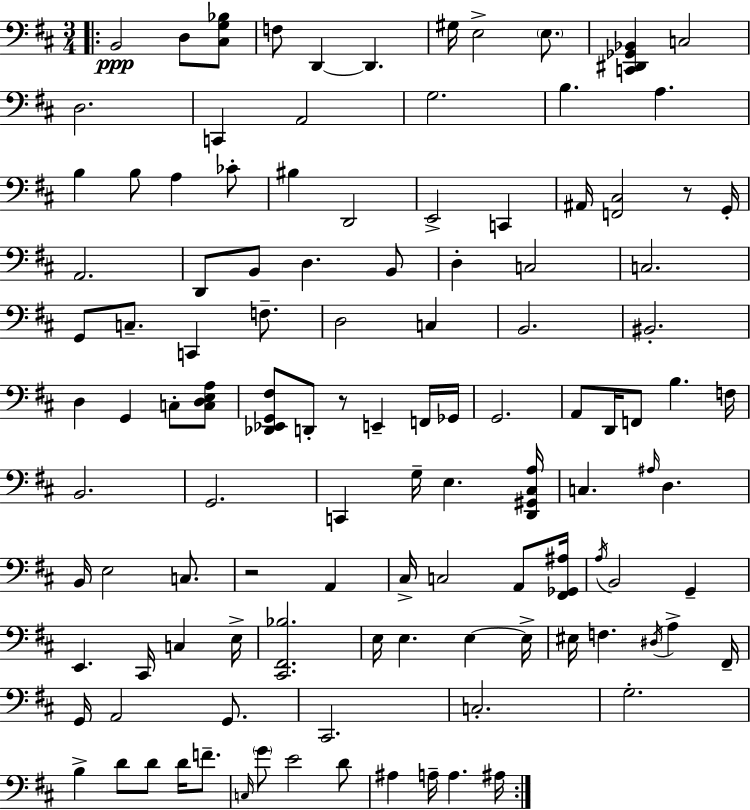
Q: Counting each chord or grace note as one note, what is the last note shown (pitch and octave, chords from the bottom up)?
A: A#3